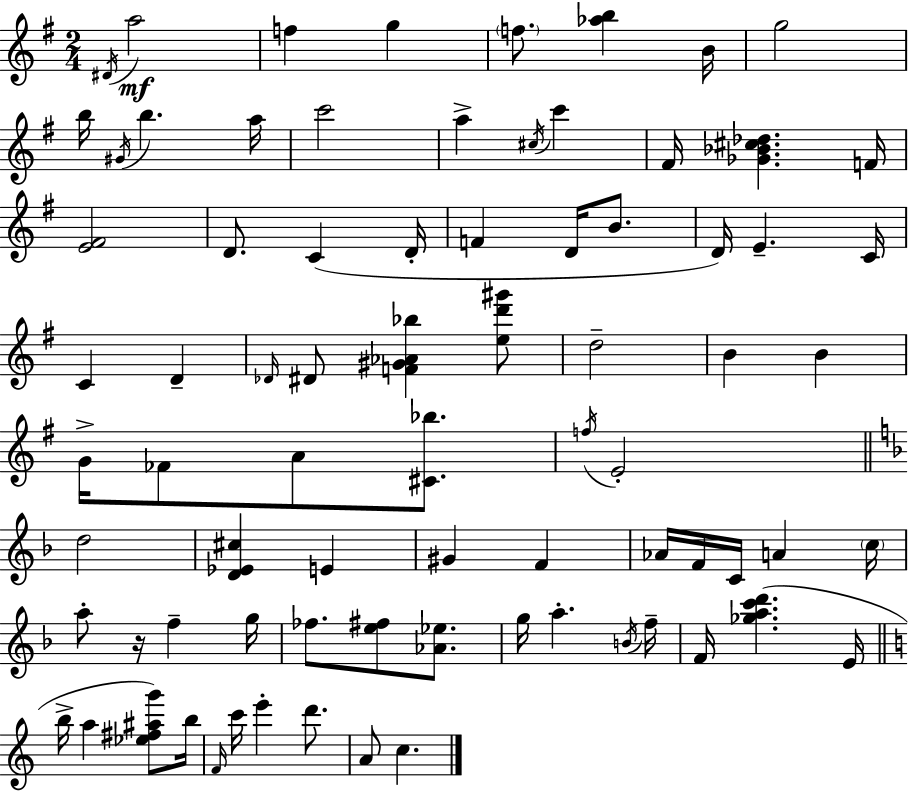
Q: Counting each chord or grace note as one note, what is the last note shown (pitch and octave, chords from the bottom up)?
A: C5